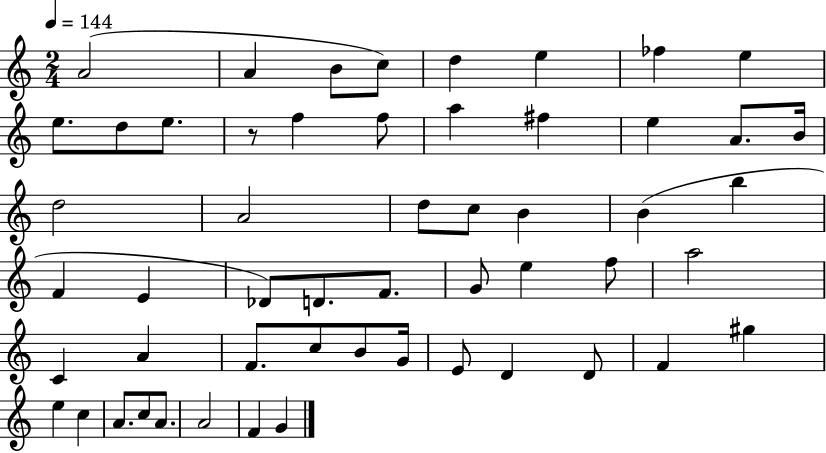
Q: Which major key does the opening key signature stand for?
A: C major